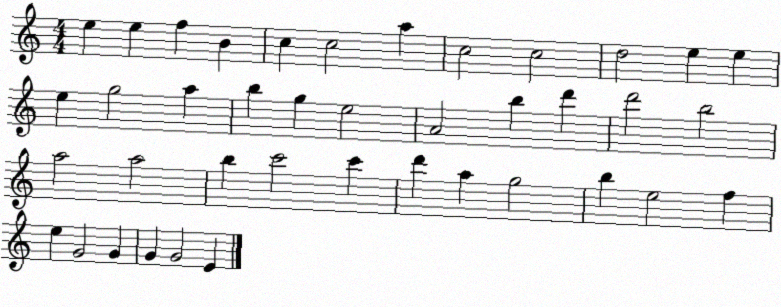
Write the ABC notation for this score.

X:1
T:
M:4/4
L:1/8
K:C
e2 e2 f2 B2 | c2 c4 a2 | c4 c4 | d4 e2 e2 |
e2 g4 a2 | b2 g2 e4 | A4 b2 d'2 | d'4 b4 |
a4 a4 | b2 c'4 c'2 | d'2 a2 g4 | b2 e4 f2 |
e2 G4 G2 | G2 G4 E2 |]